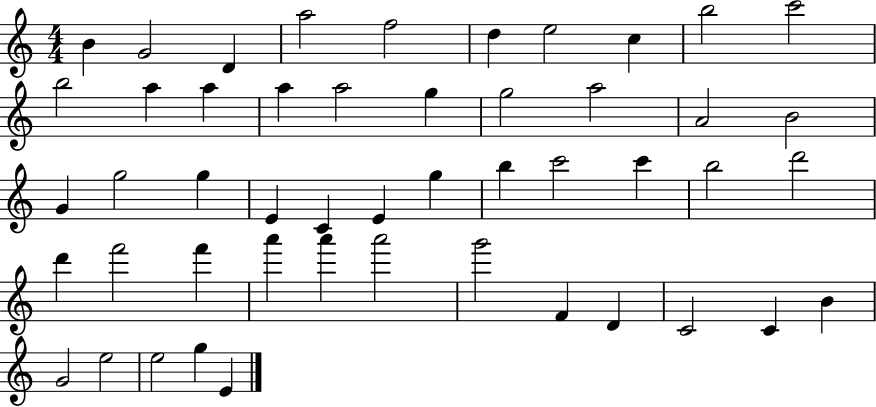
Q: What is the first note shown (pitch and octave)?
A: B4